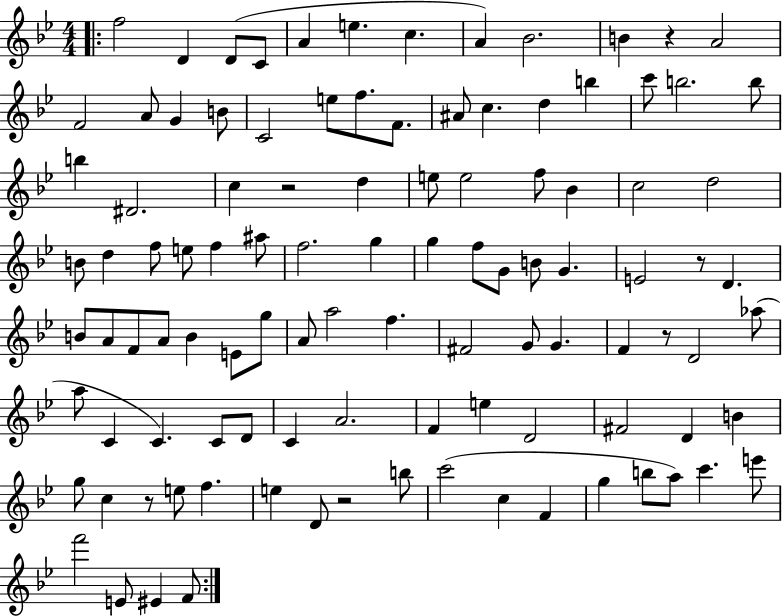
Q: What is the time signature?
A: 4/4